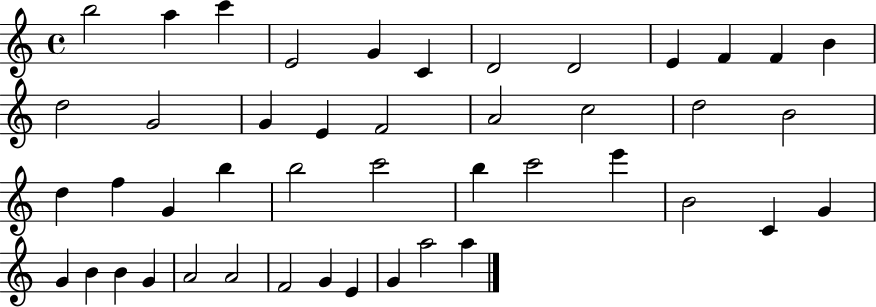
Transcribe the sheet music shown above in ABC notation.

X:1
T:
M:C
L:1/8
K:C
b4 a2 c'2 | E4 G2 C2 | D4 D4 | E2 F2 F2 B2 |
d4 G4 | G2 E2 F4 | A4 c4 | d4 B4 |
d2 f2 G2 b2 | b4 c'4 | b2 c'4 e'2 | B4 C2 G2 |
G2 B2 B2 G2 | A4 A4 | F4 G2 E2 | G2 a4 a2 |]